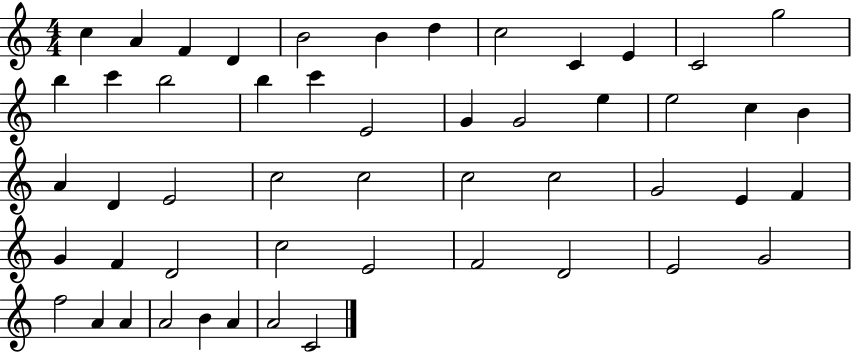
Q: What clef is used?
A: treble